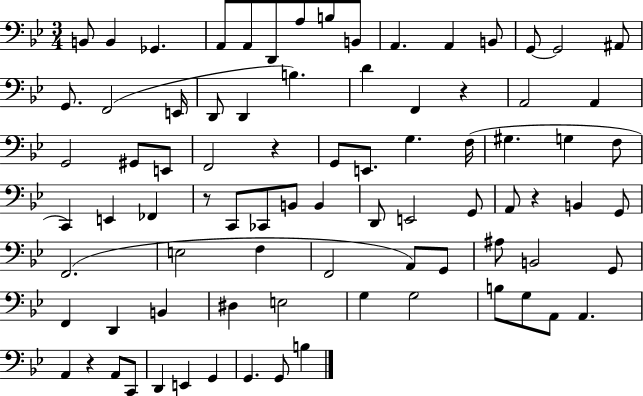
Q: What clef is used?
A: bass